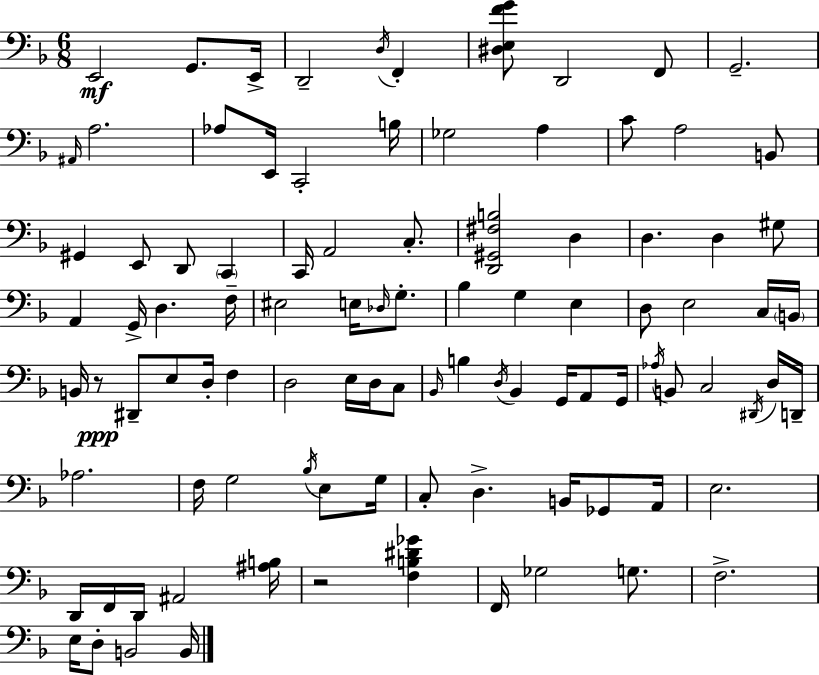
{
  \clef bass
  \numericTimeSignature
  \time 6/8
  \key f \major
  e,2\mf g,8. e,16-> | d,2-- \acciaccatura { d16 } f,4-. | <dis e f' g'>8 d,2 f,8 | g,2.-- | \break \grace { ais,16 } a2. | aes8 e,16 c,2-. b16 | ges2 a4 | c'8 a2 b,8 | \break gis,4 e,8 d,8 \parenthesize c,4 | c,16 a,2 c8.-. | <d, gis, fis b>2 d4 | d4. d4 gis8 | \break a,4 g,16-> d4. f16-- | eis2 e16 \grace { des16 } g8.-. | bes4 g4 e4 | d8 e2 c16 \parenthesize b,16 | \break b,16 r8\ppp dis,8-- e8 d16-. f4 | d2 e16 d16 c8 | \grace { bes,16 } b4 \acciaccatura { d16 } bes,4 g,16 a,8 g,16 | \acciaccatura { aes16 } b,8 c2 \acciaccatura { dis,16 } d16 d,16-- | \break aes2. | f16 g2 \acciaccatura { bes16 } e8 g16 | c8-. d4.-> b,16 ges,8 a,16 | e2. | \break d,16 f,16 d,16 ais,2 <ais b>16 | r2 <f b dis' ges'>4 | f,16 ges2 g8. | f2.-> | \break e16 d8-. b,2 b,16 | \bar "|."
}